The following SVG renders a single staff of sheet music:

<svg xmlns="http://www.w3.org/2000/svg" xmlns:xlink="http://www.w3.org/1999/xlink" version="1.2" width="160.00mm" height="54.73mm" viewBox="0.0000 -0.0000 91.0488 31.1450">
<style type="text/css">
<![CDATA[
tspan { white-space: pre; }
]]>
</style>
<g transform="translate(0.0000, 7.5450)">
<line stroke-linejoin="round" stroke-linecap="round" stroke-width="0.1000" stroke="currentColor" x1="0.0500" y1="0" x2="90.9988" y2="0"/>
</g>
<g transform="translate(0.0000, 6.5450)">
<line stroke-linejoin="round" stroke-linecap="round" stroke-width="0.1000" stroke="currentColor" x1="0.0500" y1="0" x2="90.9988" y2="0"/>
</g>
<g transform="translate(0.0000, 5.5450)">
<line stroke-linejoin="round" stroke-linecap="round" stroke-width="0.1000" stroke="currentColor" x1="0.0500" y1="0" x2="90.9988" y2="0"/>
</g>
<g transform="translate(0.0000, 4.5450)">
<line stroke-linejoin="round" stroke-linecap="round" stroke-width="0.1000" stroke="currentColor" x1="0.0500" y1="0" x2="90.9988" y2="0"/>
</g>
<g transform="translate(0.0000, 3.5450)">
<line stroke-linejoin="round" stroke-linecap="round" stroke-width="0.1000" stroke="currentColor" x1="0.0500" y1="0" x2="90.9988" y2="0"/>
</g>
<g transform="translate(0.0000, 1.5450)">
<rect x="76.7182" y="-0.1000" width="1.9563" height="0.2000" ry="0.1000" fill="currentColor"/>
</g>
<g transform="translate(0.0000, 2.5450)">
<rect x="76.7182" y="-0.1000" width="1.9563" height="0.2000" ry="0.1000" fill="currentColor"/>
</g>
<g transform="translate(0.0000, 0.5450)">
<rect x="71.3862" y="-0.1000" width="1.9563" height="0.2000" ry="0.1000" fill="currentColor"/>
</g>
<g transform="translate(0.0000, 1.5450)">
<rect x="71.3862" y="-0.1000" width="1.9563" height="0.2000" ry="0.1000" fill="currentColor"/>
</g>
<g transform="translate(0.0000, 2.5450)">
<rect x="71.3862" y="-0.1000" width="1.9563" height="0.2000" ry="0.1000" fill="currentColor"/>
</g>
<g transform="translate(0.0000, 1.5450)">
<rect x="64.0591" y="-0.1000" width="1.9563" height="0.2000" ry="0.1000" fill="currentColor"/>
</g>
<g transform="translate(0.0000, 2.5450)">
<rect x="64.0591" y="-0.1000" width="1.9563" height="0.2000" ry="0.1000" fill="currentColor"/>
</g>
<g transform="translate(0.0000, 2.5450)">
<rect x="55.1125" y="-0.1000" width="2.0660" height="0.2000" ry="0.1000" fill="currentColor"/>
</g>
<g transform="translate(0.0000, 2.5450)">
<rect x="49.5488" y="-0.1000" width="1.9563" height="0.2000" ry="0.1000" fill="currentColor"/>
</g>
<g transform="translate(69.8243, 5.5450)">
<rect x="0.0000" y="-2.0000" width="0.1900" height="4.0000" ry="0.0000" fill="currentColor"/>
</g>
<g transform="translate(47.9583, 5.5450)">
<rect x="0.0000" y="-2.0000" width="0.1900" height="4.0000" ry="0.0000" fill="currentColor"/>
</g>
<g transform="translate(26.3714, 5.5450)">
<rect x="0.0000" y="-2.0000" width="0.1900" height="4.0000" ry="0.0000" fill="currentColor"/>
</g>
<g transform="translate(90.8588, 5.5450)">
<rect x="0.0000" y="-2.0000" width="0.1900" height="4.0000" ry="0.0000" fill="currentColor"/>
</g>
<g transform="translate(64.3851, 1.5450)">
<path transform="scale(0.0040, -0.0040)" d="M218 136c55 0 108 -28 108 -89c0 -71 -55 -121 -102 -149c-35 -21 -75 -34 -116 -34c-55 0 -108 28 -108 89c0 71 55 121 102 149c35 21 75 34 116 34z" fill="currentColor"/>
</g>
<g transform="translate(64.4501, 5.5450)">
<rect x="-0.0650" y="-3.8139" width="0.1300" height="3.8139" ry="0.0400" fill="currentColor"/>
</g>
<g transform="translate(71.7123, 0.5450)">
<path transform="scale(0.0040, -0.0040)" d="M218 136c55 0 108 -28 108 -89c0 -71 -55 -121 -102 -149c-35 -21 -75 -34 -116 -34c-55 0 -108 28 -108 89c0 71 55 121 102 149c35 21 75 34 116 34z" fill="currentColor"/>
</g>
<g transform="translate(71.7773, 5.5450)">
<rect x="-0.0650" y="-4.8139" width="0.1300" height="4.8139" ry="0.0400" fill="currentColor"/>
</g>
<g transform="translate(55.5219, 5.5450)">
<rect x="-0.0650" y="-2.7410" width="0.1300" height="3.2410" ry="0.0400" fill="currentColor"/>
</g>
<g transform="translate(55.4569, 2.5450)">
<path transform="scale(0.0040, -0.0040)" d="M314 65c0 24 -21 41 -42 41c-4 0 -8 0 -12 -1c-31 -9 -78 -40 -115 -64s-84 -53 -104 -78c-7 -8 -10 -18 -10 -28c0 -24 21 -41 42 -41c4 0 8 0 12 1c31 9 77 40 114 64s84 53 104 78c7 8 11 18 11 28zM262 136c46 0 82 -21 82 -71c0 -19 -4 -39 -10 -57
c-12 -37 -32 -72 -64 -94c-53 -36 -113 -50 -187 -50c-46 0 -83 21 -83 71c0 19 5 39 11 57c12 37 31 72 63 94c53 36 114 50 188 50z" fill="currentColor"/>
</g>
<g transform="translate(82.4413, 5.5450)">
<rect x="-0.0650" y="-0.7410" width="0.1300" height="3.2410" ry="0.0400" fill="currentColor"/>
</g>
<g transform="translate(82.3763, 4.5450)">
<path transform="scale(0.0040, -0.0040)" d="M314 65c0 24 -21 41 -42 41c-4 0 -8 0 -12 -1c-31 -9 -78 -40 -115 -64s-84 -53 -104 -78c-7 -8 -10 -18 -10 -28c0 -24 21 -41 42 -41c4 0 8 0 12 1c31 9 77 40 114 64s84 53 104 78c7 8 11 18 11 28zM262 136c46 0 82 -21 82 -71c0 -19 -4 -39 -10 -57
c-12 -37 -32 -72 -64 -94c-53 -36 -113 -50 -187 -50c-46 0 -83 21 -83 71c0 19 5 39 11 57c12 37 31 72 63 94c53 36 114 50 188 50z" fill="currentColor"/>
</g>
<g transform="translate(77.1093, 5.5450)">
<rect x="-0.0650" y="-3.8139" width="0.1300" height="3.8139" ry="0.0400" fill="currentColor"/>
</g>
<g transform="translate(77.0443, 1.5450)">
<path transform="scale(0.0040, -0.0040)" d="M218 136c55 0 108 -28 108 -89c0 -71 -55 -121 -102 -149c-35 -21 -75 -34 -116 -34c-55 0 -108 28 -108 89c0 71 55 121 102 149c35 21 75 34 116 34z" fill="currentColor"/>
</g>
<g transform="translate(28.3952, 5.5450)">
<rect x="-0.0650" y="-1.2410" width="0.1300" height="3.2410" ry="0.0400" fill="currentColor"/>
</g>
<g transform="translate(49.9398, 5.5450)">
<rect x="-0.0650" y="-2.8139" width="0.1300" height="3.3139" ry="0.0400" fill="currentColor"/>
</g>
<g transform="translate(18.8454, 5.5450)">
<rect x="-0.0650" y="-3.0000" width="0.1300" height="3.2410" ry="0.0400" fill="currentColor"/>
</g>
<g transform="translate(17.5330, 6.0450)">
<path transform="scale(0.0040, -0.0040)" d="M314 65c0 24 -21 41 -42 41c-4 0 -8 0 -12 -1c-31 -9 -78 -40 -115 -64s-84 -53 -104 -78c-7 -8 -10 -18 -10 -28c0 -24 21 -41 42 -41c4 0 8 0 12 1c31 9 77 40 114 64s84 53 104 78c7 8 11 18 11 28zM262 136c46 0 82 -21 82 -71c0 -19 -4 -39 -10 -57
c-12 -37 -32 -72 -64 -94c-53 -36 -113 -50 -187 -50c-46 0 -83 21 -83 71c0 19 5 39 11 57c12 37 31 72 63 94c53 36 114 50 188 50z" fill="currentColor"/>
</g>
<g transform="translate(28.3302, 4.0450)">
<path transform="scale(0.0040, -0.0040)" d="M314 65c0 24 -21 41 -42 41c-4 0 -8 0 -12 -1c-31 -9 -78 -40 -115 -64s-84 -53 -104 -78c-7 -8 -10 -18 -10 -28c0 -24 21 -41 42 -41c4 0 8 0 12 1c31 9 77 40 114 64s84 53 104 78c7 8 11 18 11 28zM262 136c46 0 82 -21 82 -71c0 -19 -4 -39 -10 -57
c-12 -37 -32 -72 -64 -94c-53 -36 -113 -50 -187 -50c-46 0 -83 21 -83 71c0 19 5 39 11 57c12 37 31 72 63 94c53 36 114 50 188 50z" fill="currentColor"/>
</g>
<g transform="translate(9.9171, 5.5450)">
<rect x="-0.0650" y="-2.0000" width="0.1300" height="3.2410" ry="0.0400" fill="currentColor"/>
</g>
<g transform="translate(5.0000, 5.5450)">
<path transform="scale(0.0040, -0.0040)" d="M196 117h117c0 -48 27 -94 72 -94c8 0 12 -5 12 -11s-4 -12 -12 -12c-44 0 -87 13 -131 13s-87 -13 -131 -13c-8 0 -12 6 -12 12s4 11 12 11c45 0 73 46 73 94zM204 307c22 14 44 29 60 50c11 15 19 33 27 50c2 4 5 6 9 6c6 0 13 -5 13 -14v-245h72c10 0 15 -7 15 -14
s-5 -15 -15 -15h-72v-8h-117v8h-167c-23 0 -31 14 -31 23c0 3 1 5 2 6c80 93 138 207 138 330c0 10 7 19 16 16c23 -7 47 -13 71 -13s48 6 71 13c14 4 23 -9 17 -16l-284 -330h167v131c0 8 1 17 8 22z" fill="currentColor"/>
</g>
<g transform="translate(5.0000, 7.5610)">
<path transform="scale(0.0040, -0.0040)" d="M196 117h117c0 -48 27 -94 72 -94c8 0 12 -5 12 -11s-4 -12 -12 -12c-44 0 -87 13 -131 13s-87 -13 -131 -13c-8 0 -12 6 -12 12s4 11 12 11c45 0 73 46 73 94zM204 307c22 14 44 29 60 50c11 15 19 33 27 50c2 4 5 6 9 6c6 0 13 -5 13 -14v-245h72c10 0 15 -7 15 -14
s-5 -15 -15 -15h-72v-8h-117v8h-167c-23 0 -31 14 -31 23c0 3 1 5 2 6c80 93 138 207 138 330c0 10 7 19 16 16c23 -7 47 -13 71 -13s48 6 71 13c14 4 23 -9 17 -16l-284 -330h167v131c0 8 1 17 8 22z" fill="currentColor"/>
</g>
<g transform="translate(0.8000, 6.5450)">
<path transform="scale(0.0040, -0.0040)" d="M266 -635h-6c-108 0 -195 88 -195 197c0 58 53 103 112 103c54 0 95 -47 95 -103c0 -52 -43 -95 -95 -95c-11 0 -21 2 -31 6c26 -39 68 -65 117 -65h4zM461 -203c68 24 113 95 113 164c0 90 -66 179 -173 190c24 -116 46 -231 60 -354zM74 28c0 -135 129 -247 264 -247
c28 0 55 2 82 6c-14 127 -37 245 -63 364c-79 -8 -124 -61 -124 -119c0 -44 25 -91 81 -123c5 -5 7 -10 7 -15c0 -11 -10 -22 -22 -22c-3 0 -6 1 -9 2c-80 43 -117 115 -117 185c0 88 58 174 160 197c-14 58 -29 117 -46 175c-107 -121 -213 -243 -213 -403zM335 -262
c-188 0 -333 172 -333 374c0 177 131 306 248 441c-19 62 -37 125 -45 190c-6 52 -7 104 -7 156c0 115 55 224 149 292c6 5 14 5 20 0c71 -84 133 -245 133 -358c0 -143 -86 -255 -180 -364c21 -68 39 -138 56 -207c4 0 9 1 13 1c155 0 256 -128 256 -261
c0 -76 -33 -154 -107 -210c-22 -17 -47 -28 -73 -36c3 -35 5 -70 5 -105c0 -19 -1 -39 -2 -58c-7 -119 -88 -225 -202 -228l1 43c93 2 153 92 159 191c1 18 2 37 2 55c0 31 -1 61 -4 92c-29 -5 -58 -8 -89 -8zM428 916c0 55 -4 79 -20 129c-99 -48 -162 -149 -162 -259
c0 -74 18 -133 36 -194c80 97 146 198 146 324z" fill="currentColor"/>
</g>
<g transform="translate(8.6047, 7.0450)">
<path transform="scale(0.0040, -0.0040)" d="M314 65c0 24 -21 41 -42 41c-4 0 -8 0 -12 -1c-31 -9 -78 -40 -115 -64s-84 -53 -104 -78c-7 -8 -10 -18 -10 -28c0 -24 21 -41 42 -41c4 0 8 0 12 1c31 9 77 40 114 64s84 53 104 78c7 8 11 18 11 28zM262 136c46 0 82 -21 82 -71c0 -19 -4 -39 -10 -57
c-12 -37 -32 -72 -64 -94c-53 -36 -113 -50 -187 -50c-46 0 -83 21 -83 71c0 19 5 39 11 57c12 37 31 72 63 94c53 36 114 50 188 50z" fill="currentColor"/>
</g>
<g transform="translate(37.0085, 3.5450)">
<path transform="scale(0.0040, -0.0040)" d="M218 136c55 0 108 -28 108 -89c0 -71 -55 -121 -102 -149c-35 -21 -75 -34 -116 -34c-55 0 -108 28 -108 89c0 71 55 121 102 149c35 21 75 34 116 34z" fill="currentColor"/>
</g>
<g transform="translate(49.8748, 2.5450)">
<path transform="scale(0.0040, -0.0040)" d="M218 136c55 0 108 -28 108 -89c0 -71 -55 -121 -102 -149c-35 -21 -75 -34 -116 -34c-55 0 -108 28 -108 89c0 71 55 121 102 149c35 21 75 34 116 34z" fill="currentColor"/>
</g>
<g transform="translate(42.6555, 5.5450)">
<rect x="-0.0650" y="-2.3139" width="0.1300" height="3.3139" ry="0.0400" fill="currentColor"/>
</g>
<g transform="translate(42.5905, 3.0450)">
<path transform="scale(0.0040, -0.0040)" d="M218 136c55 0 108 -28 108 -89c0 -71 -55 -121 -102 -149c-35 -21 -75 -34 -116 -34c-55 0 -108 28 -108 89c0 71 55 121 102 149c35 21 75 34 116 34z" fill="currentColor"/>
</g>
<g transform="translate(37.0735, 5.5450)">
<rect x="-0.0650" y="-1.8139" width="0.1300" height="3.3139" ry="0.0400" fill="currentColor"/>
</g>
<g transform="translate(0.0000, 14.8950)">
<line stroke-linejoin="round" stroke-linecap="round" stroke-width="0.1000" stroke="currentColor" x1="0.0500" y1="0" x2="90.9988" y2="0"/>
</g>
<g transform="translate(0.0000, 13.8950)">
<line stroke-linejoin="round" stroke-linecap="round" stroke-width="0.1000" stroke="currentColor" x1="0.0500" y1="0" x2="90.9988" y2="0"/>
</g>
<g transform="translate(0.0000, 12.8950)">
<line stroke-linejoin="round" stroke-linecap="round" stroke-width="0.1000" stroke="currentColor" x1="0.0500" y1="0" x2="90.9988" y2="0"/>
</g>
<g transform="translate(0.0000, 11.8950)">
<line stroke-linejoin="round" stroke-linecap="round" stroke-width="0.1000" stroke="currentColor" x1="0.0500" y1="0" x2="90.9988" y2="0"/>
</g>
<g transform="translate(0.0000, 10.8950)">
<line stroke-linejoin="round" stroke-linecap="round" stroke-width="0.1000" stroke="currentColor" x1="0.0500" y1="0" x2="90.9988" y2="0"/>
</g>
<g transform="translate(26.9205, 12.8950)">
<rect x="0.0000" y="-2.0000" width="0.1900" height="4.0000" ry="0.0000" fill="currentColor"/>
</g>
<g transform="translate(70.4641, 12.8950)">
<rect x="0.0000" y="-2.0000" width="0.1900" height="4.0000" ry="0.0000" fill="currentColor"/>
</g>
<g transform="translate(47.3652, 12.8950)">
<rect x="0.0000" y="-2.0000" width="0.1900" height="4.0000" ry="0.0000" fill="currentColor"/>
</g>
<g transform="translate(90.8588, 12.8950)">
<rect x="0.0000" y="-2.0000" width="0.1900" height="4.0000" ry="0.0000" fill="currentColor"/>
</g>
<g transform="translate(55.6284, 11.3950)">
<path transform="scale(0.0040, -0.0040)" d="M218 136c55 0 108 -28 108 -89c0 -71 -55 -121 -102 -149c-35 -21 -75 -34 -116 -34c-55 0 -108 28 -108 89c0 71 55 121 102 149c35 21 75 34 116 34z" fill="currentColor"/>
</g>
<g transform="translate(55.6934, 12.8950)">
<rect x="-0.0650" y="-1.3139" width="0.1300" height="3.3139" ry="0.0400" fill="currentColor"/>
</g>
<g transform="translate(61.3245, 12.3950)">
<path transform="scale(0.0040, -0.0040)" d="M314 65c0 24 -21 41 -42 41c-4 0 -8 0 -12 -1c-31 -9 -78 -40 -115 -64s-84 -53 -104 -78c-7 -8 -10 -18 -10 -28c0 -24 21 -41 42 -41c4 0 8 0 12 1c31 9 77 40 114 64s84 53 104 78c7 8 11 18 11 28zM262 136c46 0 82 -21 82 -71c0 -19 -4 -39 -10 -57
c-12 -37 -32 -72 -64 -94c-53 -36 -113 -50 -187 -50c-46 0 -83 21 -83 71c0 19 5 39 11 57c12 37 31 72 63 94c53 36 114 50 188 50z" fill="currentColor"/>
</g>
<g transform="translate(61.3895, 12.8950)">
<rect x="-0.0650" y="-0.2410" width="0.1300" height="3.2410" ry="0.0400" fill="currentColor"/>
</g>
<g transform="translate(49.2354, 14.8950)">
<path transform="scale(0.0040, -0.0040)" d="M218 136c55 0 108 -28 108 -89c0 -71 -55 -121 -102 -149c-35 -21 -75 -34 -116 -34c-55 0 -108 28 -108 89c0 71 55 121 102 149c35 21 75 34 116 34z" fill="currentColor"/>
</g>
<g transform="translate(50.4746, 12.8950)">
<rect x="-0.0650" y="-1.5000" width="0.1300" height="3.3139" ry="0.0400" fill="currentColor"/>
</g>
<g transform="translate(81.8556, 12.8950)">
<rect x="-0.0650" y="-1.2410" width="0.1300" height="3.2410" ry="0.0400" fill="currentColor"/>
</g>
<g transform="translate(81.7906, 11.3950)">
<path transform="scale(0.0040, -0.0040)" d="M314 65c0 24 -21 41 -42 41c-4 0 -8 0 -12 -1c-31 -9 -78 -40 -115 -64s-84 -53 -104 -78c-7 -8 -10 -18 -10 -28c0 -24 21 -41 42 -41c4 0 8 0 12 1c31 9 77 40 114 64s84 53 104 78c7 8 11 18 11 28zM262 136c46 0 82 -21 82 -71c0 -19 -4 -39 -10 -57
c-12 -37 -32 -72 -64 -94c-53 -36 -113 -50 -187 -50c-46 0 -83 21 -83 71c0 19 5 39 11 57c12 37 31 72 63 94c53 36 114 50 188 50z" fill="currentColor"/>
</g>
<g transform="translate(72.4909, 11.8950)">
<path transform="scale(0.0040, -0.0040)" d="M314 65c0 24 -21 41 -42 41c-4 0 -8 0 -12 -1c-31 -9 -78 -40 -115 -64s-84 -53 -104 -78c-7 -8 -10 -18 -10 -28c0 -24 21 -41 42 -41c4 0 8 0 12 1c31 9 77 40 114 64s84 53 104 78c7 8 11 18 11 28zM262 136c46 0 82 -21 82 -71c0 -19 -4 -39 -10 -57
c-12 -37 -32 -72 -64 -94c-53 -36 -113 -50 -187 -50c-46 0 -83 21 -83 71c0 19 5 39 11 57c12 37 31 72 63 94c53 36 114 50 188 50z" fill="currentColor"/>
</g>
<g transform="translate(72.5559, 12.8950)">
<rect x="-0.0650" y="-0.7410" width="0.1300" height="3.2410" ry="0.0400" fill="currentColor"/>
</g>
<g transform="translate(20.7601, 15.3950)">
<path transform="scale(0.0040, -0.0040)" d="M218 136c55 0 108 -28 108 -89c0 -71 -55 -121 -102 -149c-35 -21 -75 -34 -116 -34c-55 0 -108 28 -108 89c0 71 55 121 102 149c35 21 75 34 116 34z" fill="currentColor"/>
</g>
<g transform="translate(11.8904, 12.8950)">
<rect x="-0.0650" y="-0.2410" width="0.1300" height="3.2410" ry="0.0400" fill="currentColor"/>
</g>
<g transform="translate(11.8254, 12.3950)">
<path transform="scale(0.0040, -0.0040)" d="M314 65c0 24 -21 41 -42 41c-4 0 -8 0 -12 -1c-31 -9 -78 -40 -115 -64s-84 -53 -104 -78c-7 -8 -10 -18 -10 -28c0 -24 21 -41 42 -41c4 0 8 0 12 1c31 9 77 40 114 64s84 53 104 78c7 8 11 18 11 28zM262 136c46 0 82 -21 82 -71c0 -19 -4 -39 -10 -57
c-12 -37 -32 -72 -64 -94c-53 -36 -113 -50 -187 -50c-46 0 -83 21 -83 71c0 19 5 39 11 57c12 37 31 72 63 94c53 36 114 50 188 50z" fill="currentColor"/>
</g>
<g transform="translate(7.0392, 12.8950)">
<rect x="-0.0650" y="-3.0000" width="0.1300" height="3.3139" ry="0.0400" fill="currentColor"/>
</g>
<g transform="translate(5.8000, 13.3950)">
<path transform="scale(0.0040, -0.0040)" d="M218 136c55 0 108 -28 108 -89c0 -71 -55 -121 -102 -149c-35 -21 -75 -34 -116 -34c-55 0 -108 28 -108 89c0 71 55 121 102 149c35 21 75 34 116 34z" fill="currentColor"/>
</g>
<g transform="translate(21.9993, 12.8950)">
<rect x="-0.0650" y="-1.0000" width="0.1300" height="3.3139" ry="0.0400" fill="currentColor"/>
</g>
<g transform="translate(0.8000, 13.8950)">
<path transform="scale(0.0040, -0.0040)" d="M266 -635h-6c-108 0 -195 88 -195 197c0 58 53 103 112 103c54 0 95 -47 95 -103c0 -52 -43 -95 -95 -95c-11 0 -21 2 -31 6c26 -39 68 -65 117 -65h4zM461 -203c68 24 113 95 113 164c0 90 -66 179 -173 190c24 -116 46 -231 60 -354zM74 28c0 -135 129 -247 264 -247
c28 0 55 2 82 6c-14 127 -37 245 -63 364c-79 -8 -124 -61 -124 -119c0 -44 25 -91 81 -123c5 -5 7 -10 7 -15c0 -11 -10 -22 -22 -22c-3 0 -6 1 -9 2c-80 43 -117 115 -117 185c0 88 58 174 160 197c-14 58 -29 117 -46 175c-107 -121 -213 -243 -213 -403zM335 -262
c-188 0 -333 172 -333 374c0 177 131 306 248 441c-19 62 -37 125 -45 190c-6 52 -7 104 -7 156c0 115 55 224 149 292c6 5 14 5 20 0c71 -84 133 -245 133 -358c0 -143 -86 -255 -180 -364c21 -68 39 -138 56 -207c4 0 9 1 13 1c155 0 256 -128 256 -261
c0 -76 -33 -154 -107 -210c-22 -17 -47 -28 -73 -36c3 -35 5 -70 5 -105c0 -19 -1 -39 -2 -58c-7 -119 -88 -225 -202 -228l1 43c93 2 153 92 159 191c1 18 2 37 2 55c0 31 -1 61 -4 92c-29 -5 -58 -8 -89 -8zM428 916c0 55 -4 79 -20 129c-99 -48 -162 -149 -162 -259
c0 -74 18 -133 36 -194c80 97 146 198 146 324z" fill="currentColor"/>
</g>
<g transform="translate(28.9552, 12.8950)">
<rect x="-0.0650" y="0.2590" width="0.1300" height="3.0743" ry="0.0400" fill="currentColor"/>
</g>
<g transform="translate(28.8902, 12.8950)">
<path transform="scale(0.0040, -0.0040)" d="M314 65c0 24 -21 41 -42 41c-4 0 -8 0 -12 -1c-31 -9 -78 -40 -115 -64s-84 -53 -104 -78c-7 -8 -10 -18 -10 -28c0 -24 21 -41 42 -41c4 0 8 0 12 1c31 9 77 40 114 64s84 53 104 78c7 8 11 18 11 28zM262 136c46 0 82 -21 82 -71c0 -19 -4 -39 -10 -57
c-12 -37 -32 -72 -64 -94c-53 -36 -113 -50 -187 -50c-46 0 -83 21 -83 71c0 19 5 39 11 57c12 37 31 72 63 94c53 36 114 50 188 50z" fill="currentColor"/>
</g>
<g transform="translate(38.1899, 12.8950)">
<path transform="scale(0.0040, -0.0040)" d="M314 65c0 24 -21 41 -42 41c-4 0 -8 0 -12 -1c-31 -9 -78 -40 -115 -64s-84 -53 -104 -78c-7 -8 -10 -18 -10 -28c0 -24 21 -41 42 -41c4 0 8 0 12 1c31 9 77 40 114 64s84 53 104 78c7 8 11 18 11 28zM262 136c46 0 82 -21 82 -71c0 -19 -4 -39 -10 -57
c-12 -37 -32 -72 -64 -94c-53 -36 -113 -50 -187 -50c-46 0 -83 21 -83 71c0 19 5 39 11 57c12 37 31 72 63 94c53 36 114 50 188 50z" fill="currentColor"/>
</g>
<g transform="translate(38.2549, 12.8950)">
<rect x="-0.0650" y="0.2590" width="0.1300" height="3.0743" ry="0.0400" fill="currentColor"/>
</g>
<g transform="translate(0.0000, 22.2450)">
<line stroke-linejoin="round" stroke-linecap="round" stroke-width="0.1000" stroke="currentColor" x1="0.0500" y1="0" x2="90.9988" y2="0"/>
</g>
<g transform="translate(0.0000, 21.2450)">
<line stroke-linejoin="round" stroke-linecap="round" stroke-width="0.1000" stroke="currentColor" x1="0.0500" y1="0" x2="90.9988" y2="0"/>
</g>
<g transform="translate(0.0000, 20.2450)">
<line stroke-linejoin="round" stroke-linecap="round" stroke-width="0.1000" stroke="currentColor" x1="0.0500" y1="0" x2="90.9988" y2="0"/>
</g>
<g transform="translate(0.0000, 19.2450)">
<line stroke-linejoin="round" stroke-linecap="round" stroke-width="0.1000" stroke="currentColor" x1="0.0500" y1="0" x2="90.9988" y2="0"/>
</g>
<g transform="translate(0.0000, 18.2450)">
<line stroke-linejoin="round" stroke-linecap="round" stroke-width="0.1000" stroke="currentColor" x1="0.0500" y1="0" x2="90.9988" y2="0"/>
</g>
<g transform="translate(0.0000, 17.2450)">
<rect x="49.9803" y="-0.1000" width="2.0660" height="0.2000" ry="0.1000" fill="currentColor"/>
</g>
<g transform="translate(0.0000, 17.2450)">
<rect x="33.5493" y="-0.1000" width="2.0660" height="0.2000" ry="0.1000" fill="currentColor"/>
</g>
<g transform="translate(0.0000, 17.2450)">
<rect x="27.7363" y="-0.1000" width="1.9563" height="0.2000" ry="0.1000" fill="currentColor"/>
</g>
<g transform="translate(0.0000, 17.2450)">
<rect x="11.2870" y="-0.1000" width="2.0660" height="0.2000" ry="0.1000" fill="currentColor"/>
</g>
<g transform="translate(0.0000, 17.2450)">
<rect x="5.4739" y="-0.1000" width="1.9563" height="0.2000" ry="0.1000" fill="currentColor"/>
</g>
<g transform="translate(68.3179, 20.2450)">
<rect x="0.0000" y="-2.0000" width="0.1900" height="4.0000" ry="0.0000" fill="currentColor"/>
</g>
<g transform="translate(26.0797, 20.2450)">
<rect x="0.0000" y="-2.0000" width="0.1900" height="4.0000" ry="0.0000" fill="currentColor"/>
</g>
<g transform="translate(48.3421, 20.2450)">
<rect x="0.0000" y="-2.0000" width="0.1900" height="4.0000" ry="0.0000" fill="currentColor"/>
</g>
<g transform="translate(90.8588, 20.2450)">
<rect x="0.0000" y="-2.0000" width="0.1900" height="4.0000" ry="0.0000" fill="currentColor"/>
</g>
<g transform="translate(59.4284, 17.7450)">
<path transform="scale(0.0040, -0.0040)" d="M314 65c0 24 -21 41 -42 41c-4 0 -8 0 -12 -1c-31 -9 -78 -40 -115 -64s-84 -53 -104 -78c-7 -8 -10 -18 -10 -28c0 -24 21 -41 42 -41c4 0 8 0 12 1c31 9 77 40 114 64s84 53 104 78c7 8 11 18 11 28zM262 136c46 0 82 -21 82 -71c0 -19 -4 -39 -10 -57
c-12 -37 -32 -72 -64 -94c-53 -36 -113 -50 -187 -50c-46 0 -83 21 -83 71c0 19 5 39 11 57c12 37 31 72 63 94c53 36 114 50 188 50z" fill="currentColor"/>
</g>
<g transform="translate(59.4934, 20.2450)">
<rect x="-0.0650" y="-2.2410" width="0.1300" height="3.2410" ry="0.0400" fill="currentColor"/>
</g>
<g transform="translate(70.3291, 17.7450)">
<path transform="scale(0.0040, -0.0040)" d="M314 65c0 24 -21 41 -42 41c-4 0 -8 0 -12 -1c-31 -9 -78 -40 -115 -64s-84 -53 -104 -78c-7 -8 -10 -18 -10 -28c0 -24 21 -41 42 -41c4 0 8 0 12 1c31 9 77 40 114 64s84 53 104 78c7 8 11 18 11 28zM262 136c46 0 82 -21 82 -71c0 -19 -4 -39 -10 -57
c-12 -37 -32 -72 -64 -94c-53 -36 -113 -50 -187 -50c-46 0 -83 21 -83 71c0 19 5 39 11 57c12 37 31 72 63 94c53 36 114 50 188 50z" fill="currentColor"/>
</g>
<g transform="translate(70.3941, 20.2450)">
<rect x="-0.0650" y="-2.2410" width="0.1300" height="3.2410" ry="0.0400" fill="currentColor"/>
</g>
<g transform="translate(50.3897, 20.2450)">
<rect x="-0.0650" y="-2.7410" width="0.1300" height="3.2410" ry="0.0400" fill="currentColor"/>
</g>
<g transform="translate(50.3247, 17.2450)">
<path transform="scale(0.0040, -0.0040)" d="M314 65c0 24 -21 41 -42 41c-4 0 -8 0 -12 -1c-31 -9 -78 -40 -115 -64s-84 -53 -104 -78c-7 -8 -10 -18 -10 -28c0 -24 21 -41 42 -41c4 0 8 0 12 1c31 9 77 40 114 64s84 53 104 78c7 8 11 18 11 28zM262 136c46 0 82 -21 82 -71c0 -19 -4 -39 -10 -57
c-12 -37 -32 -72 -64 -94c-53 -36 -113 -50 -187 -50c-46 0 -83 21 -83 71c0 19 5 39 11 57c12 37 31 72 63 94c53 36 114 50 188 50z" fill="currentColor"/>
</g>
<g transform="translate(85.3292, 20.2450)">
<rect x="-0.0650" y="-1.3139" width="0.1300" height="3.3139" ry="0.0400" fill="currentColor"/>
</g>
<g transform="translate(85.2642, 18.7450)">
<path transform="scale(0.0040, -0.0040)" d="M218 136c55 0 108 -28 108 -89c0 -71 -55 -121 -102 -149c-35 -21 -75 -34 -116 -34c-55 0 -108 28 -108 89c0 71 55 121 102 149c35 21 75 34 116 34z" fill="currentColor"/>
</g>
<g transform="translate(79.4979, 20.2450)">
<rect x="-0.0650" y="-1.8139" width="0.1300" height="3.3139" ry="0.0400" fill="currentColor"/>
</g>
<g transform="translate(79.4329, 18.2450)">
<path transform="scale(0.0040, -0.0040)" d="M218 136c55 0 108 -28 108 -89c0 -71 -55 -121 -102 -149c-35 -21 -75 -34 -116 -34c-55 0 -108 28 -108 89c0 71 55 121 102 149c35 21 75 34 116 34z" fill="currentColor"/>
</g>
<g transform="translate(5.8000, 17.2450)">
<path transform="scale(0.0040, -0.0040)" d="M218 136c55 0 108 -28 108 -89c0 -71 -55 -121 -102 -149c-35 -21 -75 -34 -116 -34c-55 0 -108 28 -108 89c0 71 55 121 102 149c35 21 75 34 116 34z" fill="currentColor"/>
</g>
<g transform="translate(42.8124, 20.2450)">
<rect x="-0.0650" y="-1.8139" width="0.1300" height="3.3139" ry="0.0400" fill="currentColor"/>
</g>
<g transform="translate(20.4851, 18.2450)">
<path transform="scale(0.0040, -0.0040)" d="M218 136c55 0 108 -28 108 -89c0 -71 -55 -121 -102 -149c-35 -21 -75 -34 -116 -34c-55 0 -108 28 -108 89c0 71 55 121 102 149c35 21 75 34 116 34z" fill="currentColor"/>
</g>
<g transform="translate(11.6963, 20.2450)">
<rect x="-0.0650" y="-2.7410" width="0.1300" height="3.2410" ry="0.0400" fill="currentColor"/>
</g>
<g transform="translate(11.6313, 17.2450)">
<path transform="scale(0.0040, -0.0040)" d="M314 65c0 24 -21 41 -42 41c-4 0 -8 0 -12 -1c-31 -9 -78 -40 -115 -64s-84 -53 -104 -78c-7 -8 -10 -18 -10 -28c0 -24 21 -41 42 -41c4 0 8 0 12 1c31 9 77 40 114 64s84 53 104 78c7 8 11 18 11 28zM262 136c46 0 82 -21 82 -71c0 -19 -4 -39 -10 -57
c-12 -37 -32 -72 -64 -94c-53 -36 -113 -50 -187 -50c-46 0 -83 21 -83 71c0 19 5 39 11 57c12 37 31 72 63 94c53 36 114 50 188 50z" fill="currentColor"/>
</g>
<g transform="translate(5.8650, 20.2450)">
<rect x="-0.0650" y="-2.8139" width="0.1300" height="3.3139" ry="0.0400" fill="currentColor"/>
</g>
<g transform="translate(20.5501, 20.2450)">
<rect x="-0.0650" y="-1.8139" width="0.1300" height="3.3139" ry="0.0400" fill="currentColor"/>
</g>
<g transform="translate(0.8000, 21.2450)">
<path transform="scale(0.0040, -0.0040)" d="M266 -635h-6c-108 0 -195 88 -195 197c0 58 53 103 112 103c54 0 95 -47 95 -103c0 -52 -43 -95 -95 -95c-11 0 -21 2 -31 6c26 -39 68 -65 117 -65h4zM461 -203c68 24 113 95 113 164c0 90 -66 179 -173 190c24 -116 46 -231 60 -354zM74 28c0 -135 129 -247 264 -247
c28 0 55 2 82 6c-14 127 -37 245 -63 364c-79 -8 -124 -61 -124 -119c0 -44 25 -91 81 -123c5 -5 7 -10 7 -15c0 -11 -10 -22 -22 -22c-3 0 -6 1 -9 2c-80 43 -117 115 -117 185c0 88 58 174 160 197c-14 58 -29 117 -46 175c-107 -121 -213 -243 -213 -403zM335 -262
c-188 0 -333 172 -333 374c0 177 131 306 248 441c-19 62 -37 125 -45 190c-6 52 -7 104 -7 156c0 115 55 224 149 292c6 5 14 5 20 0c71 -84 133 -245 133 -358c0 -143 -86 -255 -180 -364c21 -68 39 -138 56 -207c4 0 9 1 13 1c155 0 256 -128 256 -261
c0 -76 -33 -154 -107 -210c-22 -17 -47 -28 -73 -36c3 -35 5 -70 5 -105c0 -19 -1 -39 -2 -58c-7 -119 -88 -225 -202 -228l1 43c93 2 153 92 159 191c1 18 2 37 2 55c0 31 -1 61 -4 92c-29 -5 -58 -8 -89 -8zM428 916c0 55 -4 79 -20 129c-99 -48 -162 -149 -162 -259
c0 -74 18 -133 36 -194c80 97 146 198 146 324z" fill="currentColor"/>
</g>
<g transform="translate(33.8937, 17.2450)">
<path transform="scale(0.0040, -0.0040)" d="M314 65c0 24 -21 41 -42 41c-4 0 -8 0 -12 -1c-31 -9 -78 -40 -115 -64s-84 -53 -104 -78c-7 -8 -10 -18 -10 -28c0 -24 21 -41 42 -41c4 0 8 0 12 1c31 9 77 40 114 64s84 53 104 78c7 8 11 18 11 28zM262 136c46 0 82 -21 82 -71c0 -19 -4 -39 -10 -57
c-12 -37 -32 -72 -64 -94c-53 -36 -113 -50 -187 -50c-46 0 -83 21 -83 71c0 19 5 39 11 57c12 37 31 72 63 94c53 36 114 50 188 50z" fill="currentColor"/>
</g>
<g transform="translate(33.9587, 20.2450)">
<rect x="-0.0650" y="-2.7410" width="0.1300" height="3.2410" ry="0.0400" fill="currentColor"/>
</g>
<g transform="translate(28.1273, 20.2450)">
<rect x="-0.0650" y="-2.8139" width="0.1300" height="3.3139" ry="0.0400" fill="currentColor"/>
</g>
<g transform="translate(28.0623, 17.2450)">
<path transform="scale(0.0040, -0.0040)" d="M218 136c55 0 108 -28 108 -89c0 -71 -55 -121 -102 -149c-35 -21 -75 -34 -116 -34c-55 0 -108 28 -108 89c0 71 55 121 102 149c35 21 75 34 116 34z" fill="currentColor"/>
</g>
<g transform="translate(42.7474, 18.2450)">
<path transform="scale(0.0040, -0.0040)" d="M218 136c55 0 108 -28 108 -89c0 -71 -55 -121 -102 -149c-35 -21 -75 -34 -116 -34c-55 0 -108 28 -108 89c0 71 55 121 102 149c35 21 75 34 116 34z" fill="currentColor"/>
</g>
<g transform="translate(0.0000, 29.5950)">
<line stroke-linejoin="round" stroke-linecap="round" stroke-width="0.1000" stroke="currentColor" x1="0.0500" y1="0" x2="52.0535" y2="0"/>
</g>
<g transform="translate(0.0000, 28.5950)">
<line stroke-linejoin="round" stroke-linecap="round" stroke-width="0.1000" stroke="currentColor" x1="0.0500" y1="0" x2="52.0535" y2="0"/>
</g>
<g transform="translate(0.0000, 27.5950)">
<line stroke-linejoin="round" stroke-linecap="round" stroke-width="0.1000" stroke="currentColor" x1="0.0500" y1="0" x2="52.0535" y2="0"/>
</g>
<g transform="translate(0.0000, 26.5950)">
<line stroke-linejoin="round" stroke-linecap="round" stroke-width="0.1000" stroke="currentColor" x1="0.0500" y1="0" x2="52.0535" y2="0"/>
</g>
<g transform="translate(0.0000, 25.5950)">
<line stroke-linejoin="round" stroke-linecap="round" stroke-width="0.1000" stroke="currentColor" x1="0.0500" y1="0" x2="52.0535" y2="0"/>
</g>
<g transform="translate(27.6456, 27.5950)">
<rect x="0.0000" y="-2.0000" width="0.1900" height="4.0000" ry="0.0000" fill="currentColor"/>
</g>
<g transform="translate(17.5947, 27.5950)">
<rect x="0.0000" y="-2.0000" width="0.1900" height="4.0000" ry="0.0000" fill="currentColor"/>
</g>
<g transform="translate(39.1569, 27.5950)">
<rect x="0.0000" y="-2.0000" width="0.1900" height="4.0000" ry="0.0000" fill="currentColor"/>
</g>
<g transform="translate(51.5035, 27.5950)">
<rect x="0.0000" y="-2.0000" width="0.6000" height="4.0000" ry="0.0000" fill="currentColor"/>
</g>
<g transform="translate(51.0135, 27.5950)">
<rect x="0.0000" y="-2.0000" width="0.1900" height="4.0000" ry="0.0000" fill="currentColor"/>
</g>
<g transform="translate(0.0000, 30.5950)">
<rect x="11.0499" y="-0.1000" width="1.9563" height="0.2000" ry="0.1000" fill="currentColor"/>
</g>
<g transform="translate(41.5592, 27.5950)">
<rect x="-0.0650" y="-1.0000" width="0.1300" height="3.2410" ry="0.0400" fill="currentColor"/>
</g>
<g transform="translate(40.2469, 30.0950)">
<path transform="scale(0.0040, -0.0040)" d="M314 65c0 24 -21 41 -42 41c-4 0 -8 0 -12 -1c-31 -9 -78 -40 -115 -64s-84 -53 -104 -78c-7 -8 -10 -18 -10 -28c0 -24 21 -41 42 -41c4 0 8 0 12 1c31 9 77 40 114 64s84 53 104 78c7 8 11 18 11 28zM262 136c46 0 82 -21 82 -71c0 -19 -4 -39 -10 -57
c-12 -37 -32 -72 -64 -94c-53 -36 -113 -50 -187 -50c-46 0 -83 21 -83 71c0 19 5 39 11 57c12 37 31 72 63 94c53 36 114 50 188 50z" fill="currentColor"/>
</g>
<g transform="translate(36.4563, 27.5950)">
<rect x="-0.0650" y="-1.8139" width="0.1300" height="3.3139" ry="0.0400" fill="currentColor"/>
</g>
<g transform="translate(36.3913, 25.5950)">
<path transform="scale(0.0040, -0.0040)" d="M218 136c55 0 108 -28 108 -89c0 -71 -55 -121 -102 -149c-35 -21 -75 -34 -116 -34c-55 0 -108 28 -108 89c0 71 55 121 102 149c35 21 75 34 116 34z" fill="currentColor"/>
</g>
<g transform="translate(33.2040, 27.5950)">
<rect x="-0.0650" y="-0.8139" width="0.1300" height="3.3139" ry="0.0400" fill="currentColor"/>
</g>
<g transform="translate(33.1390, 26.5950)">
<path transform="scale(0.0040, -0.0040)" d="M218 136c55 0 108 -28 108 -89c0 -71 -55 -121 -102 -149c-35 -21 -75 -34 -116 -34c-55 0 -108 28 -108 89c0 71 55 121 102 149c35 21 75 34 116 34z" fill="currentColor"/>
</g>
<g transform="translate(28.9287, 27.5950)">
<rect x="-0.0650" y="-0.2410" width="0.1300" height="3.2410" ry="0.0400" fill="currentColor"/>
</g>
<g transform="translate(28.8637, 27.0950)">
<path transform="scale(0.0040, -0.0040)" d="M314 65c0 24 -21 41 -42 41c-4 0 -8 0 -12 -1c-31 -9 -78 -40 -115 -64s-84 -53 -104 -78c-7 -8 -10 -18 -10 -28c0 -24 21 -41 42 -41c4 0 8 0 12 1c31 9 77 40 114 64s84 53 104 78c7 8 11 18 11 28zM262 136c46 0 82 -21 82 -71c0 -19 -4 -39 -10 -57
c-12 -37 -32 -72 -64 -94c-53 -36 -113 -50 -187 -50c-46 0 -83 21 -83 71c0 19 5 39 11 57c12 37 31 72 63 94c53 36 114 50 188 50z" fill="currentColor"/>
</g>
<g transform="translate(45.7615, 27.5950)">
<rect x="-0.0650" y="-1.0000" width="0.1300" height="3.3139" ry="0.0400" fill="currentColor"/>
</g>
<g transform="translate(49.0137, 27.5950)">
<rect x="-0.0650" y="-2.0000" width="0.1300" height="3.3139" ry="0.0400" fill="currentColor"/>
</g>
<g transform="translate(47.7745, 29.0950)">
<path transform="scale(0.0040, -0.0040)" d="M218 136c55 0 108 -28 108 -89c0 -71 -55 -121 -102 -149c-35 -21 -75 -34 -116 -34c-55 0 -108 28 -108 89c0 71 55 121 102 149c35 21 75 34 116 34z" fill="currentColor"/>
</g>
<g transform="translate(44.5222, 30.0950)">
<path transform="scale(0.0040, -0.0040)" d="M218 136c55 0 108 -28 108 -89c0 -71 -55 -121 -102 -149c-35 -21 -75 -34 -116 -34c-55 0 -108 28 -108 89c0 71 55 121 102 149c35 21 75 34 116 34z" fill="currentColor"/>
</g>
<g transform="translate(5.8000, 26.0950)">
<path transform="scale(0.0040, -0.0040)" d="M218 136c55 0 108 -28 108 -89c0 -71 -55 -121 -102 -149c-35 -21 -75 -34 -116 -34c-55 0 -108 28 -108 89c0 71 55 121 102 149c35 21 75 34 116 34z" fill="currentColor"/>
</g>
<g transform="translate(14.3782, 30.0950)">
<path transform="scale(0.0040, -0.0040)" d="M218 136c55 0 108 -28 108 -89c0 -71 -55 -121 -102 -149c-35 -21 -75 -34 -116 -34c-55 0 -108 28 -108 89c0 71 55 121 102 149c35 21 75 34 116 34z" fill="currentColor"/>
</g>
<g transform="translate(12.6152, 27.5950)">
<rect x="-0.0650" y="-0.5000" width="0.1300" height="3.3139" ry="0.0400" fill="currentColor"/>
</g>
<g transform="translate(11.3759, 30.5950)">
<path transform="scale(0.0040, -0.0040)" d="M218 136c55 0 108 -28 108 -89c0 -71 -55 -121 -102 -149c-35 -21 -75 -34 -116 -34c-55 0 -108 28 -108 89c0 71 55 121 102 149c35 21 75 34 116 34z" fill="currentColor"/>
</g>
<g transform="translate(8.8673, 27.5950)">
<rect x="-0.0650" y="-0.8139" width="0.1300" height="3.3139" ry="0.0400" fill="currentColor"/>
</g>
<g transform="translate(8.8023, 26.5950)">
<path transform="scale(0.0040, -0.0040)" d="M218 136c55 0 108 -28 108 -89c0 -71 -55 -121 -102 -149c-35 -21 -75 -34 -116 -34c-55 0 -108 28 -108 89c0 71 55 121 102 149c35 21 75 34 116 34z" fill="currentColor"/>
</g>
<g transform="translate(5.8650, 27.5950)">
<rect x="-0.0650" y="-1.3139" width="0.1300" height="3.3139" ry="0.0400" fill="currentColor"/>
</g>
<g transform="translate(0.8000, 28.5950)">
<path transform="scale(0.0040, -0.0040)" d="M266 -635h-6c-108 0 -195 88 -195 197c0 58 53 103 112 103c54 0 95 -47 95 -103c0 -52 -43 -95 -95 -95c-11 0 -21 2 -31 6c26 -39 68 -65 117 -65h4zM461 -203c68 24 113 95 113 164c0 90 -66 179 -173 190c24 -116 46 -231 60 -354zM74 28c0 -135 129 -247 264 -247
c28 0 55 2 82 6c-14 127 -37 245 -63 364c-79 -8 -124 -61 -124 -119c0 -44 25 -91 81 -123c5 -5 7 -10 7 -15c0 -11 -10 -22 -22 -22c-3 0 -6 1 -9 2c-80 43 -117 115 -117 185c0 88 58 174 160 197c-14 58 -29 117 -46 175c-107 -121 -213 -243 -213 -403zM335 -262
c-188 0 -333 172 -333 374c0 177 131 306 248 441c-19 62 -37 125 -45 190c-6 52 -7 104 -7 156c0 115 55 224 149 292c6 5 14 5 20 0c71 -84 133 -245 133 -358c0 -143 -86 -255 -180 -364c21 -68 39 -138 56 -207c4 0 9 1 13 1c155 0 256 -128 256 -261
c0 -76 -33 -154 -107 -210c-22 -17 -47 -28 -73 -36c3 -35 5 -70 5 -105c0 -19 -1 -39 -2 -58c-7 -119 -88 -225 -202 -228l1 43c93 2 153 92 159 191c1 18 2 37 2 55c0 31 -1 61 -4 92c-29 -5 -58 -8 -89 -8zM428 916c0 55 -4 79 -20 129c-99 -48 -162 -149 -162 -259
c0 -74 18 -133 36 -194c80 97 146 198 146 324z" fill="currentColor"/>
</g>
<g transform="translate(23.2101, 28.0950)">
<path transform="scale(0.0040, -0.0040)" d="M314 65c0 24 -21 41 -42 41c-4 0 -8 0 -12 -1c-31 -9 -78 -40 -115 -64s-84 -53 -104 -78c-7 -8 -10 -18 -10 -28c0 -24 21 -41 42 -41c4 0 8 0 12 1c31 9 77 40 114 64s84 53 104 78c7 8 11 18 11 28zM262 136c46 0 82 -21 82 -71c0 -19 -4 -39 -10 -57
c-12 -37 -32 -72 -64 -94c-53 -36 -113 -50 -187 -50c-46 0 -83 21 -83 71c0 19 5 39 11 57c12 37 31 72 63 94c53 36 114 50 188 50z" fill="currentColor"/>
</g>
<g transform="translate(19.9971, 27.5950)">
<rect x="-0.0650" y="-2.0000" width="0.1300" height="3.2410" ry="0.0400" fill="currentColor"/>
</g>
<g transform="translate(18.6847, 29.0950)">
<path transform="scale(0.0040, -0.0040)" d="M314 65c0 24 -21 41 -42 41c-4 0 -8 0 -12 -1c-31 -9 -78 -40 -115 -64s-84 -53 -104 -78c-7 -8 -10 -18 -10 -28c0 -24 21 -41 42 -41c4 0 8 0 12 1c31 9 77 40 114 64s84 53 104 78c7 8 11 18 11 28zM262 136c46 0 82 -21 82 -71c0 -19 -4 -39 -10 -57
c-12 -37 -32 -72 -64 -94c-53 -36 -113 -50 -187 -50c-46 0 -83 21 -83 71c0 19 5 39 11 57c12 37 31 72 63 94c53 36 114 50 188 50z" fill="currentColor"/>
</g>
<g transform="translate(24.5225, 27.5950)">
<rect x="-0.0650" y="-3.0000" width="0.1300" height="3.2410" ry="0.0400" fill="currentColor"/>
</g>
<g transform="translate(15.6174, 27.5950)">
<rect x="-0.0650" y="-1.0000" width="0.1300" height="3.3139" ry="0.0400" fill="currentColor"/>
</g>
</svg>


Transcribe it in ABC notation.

X:1
T:
M:4/4
L:1/8
K:C
F4 A4 | e4 f2 g2 | a2 a4 c'2 | e'2 c'2 d4 |
A2 c4 D2 | B4 B4 | E2 e2 c4 | d4 e4 |
a2 a4 f2 | a2 a4 f2 | a4 g4 | g4 f2 e2 |
e2 d2 C2 D2 | F4 A4 | c4 d2 f2 | D4 D2 F2 |]